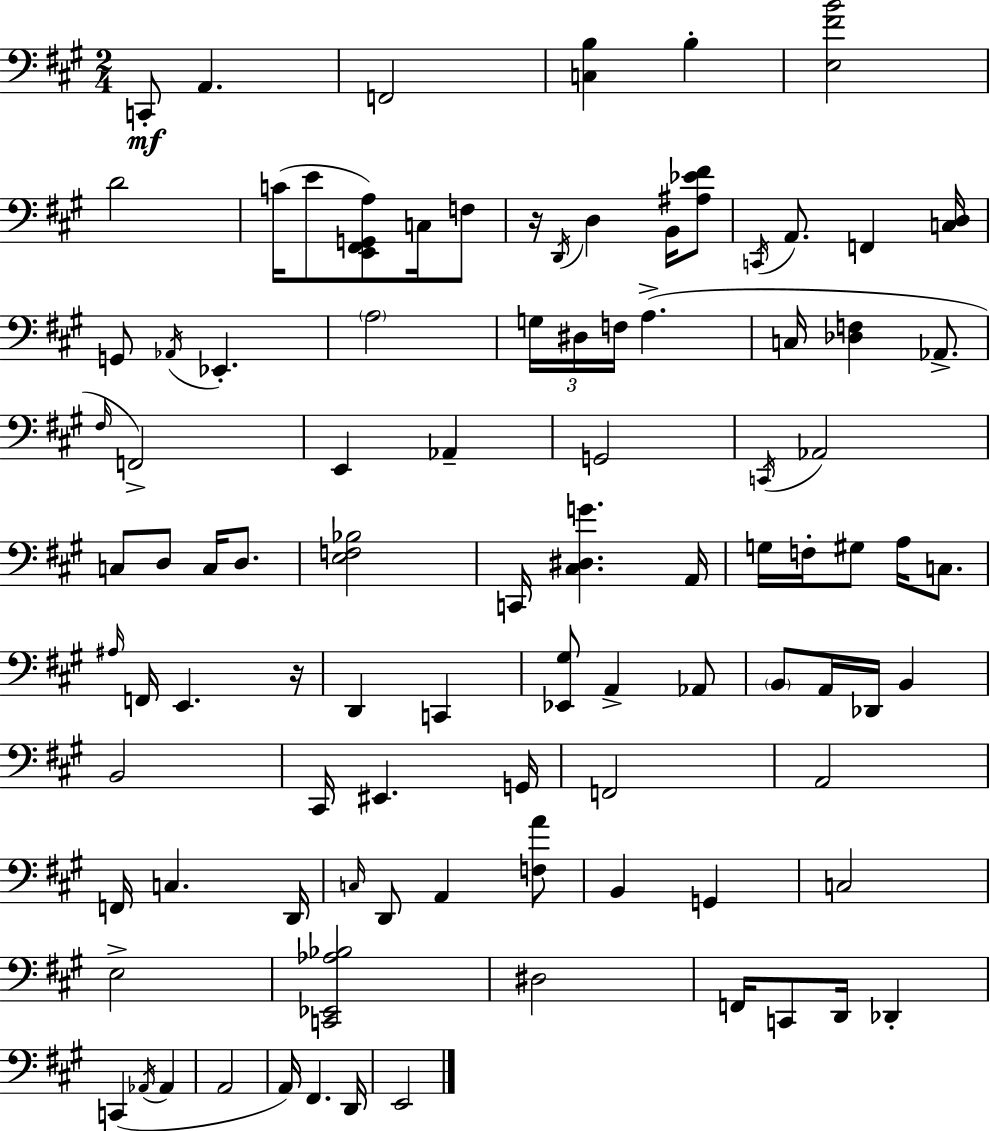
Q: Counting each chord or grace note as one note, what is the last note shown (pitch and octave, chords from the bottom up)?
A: E2